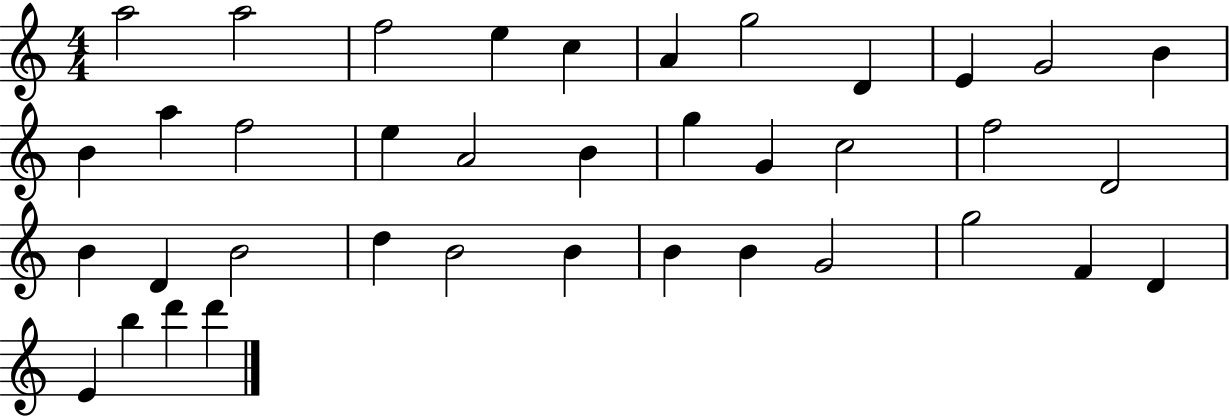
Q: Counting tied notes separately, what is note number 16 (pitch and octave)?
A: A4